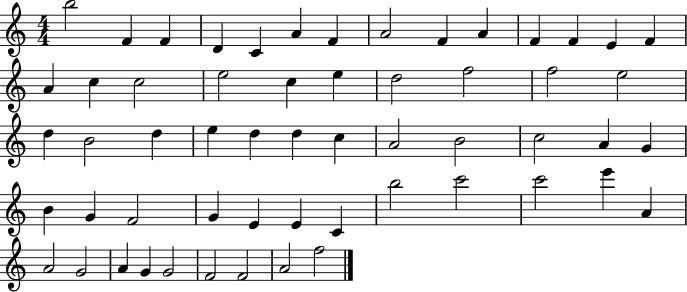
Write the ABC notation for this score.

X:1
T:
M:4/4
L:1/8
K:C
b4 F2 F2 | D2 C2 A2 F2 | A4 F2 A2 | F2 F2 E2 F2 |
A2 c2 c4 | e4 c2 e2 | d4 f4 | f4 e4 |
d2 B4 d2 | e2 d2 d2 c2 | A4 B4 | c4 A2 G2 |
B2 G2 F4 | G2 E2 E2 C2 | b4 c'4 | c'4 e'2 A2 |
A4 G4 | A2 G2 G4 | F4 F4 | A4 f4 |]